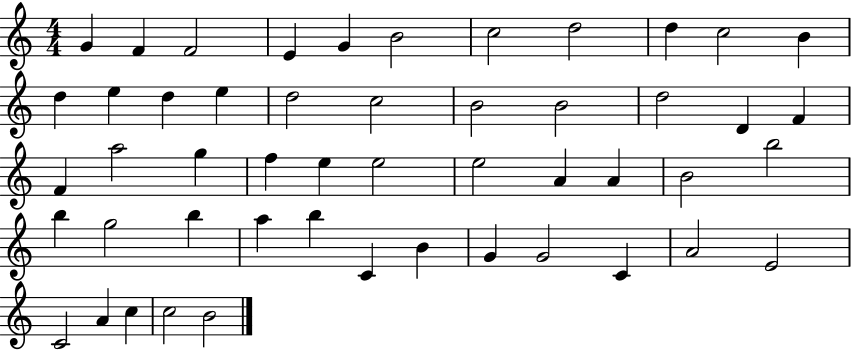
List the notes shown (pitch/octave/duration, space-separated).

G4/q F4/q F4/h E4/q G4/q B4/h C5/h D5/h D5/q C5/h B4/q D5/q E5/q D5/q E5/q D5/h C5/h B4/h B4/h D5/h D4/q F4/q F4/q A5/h G5/q F5/q E5/q E5/h E5/h A4/q A4/q B4/h B5/h B5/q G5/h B5/q A5/q B5/q C4/q B4/q G4/q G4/h C4/q A4/h E4/h C4/h A4/q C5/q C5/h B4/h